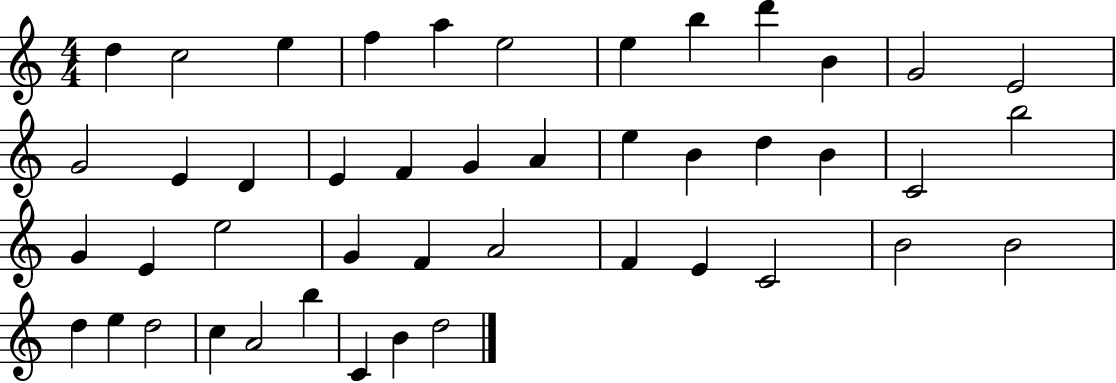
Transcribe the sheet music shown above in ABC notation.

X:1
T:
M:4/4
L:1/8
K:C
d2 c4 e2 | f2 a2 e4 | e2 b2 d'2 B2 | G4 E4 |
G4 E2 D2 | E2 F2 G2 A2 | e2 B2 d2 B2 | C4 b4 |
G2 E2 e4 | G2 F2 A4 | F2 E2 C4 | B4 B4 |
d2 e2 d4 | c2 A4 b2 | C2 B2 d4 |]